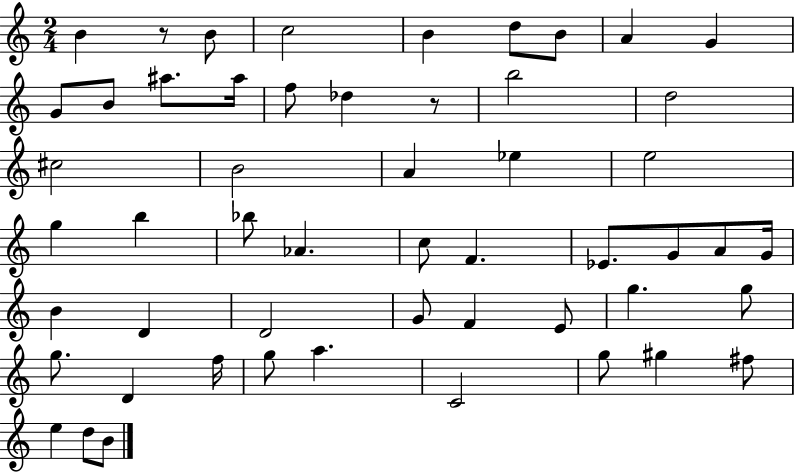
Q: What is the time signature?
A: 2/4